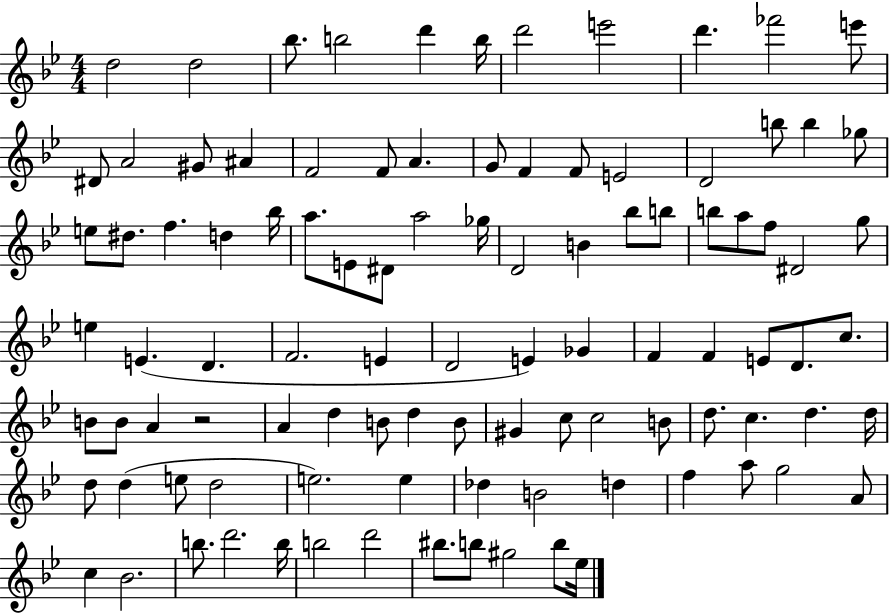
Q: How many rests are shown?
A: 1